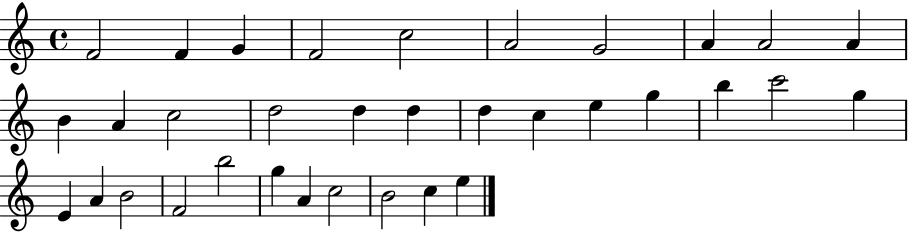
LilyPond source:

{
  \clef treble
  \time 4/4
  \defaultTimeSignature
  \key c \major
  f'2 f'4 g'4 | f'2 c''2 | a'2 g'2 | a'4 a'2 a'4 | \break b'4 a'4 c''2 | d''2 d''4 d''4 | d''4 c''4 e''4 g''4 | b''4 c'''2 g''4 | \break e'4 a'4 b'2 | f'2 b''2 | g''4 a'4 c''2 | b'2 c''4 e''4 | \break \bar "|."
}